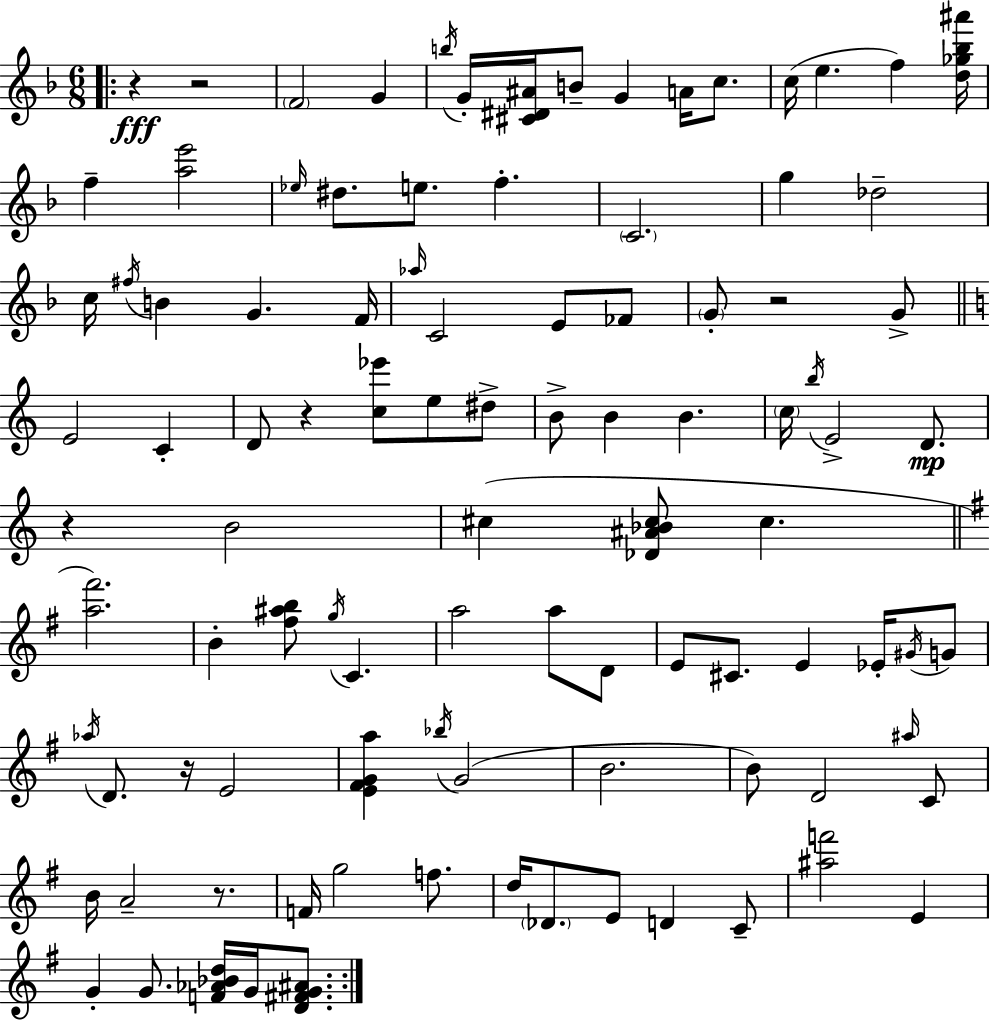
R/q R/h F4/h G4/q {B5/s} G4/s [C#4,D#4,A#4]/s B4/e G4/q A4/s C5/e. C5/s E5/q. F5/q [D5,Gb5,Bb5,A#6]/s F5/q [A5,E6]/h {Eb5/s} D#5/e. E5/e. F5/q. C4/h. G5/q Db5/h C5/s {F#5/s} B4/q G4/q. F4/s {Ab5/s} C4/h E4/e Fb4/e G4/e R/h G4/e E4/h C4/q D4/e R/q [C5,Eb6]/e E5/e D#5/e B4/e B4/q B4/q. C5/s {B5/s} E4/h D4/e. R/q B4/h C#5/q [Db4,A#4,Bb4,C#5]/e C#5/q. [A5,F#6]/h. B4/q [F#5,A#5,B5]/e {G5/s} C4/q. A5/h A5/e D4/e E4/e C#4/e. E4/q Eb4/s {G#4/s} G4/e {Ab5/s} D4/e. R/s E4/h [E4,F#4,G4,A5]/q {Bb5/s} G4/h B4/h. B4/e D4/h {A#5/s} C4/e B4/s A4/h R/e. F4/s G5/h F5/e. D5/s Db4/e. E4/e D4/q C4/e [A#5,F6]/h E4/q G4/q G4/e. [F4,Ab4,Bb4,D5]/s G4/s [D4,F#4,G4,A#4]/e.